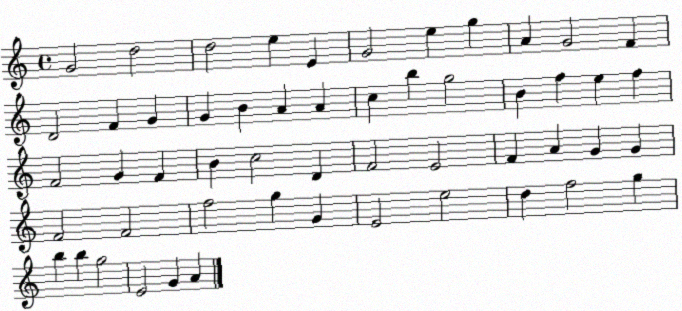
X:1
T:
M:C
L:1/8
K:C
G4 d4 | d4 e2 E2 | G4 e2 g2 | A2 G4 F2 |
D4 F2 G2 | G2 B2 A2 A2 | c2 b2 g4 | B2 f2 e2 f2 |
F4 G2 F2 | B2 c4 D2 | F4 E4 | F2 A2 G2 G2 |
F4 F4 | f4 g2 G2 | E4 e4 | d2 f4 g2 |
b2 b2 g4 | E4 G2 A2 |]